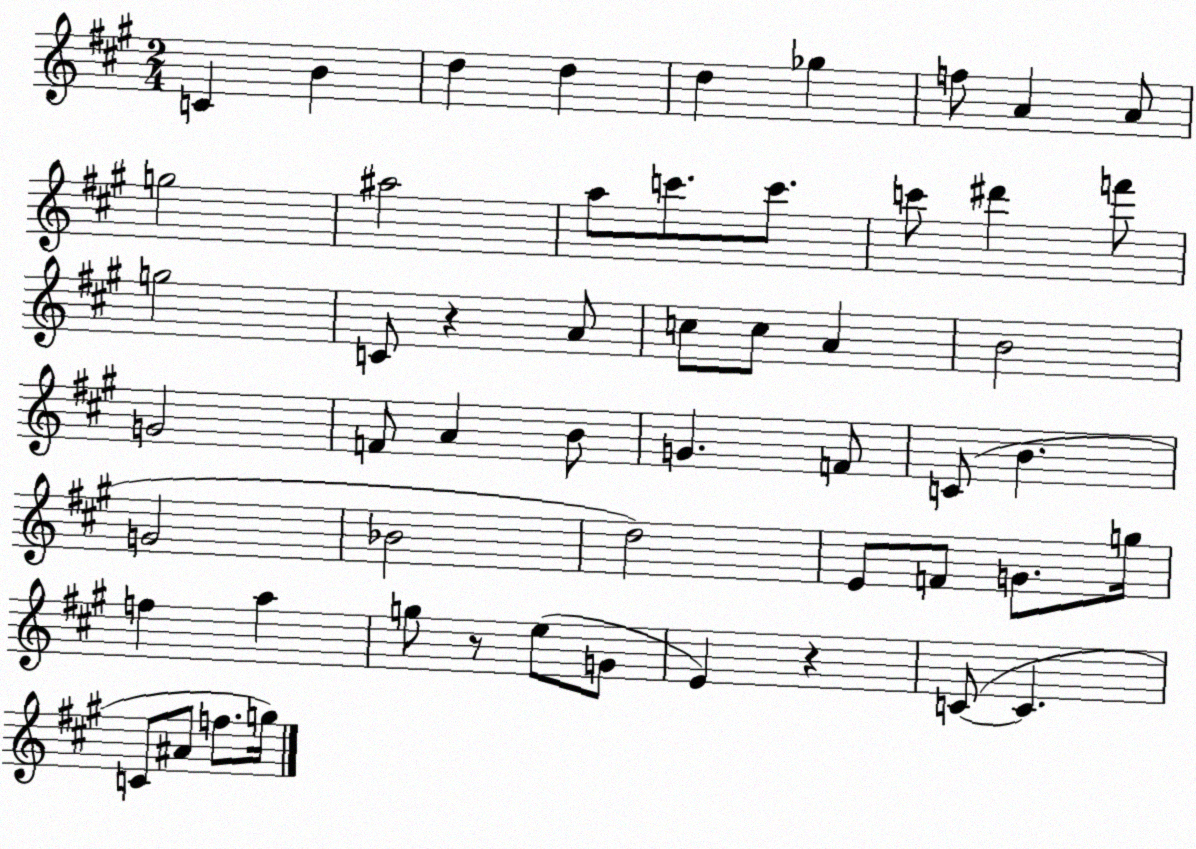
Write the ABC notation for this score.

X:1
T:
M:2/4
L:1/8
K:A
=C2 B2 | d2 d2 | d2 _g2 | =f A2 A |
=g4 | ^a4 | a =c'3/2 =c'3/2 | =c' ^d'2 =f' |
=g4 | =C z2 A | =c =c A2 | B4 |
=G4 | =F A2 B | =G3 =F | (=C B3 |
=G4 | _B4 | d4) | E =F =G3/2 =g/2 |
=f2 a2 | =g z (e =G | E2) z2 | (=C- =C3 |
=C ^A =f3/2 =g/2) |]